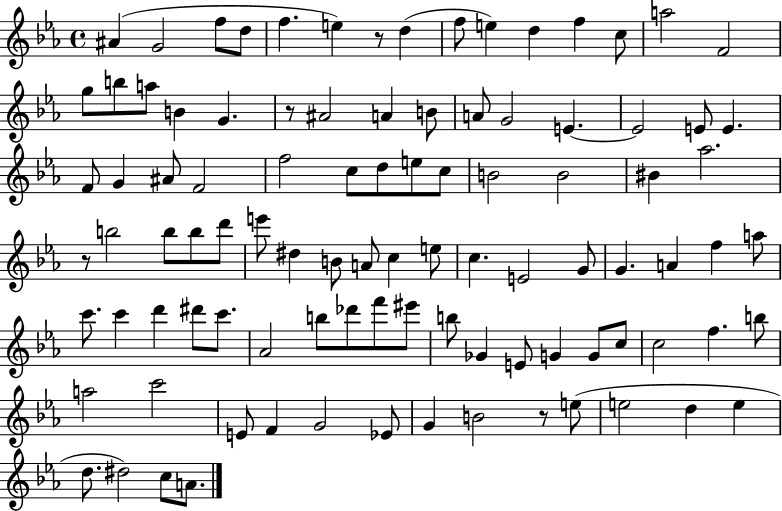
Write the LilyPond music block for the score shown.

{
  \clef treble
  \time 4/4
  \defaultTimeSignature
  \key ees \major
  ais'4( g'2 f''8 d''8 | f''4. e''4) r8 d''4( | f''8 e''4) d''4 f''4 c''8 | a''2 f'2 | \break g''8 b''8 a''8 b'4 g'4. | r8 ais'2 a'4 b'8 | a'8 g'2 e'4.~ | e'2 e'8 e'4. | \break f'8 g'4 ais'8 f'2 | f''2 c''8 d''8 e''8 c''8 | b'2 b'2 | bis'4 aes''2. | \break r8 b''2 b''8 b''8 d'''8 | e'''8 dis''4 b'8 a'8 c''4 e''8 | c''4. e'2 g'8 | g'4. a'4 f''4 a''8 | \break c'''8. c'''4 d'''4 dis'''8 c'''8. | aes'2 b''8 des'''8 f'''8 eis'''8 | b''8 ges'4 e'8 g'4 g'8 c''8 | c''2 f''4. b''8 | \break a''2 c'''2 | e'8 f'4 g'2 ees'8 | g'4 b'2 r8 e''8( | e''2 d''4 e''4 | \break d''8. dis''2) c''8 a'8. | \bar "|."
}